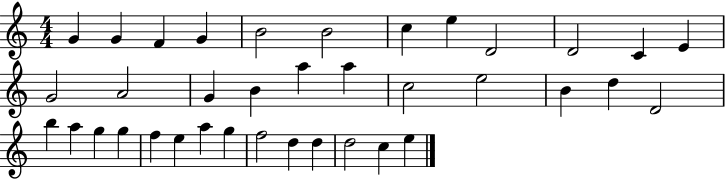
G4/q G4/q F4/q G4/q B4/h B4/h C5/q E5/q D4/h D4/h C4/q E4/q G4/h A4/h G4/q B4/q A5/q A5/q C5/h E5/h B4/q D5/q D4/h B5/q A5/q G5/q G5/q F5/q E5/q A5/q G5/q F5/h D5/q D5/q D5/h C5/q E5/q